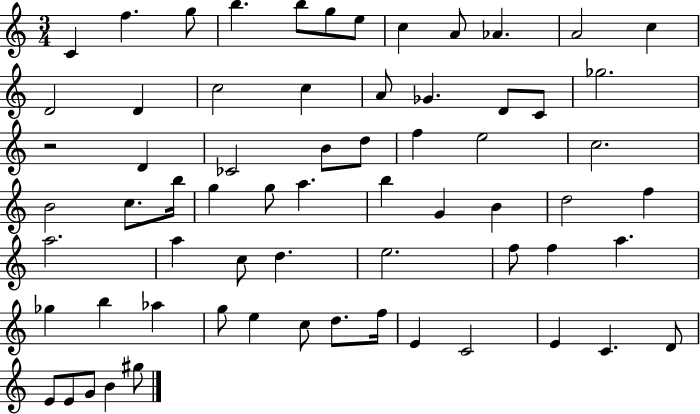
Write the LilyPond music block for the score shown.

{
  \clef treble
  \numericTimeSignature
  \time 3/4
  \key c \major
  c'4 f''4. g''8 | b''4. b''8 g''8 e''8 | c''4 a'8 aes'4. | a'2 c''4 | \break d'2 d'4 | c''2 c''4 | a'8 ges'4. d'8 c'8 | ges''2. | \break r2 d'4 | ces'2 b'8 d''8 | f''4 e''2 | c''2. | \break b'2 c''8. b''16 | g''4 g''8 a''4. | b''4 g'4 b'4 | d''2 f''4 | \break a''2. | a''4 c''8 d''4. | e''2. | f''8 f''4 a''4. | \break ges''4 b''4 aes''4 | g''8 e''4 c''8 d''8. f''16 | e'4 c'2 | e'4 c'4. d'8 | \break e'8 e'8 g'8 b'4 gis''8 | \bar "|."
}